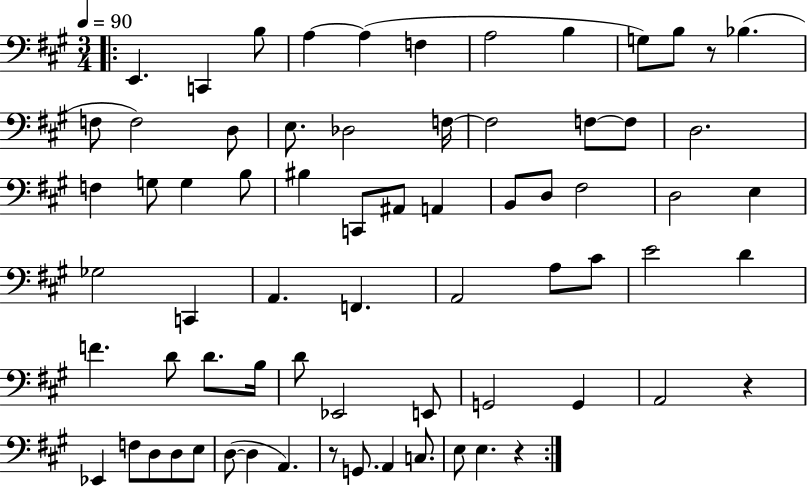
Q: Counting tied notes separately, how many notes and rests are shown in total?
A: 70